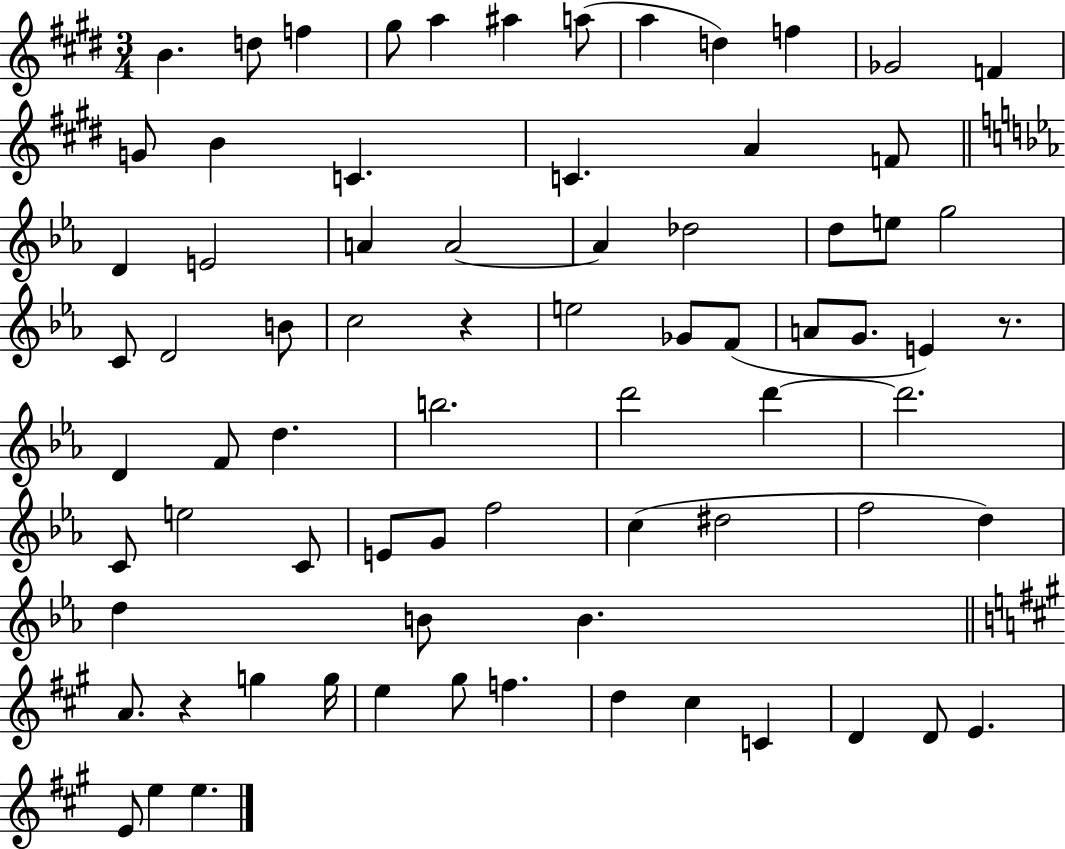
X:1
T:
M:3/4
L:1/8
K:E
B3 =d =f2 | g a2 ^a2 (=a | a2 =d2) =f2 | _G4 =F2 |
=G B2 =C3 | =C3 A2 =F ||
K:Cm
D2 =E4 | =A2 =A4- | =A2 _d4 | d =e g4 |
C D4 =B | c4 z2 | =e4 _G (F | =A G3/2 =E2) z3/2 |
D2 F d3 | =b6 | d'4 d'2- | d'6 |
C =e4 C | =E G f4 | (c2 ^d4 | f4 d2) |
d2 =B =B3 ||
K:A
A3/2 z2 =g2 =g/2 | e2 g =f3 | d2 c2 =C2 | D2 D E3 |
E e2 e3 |]